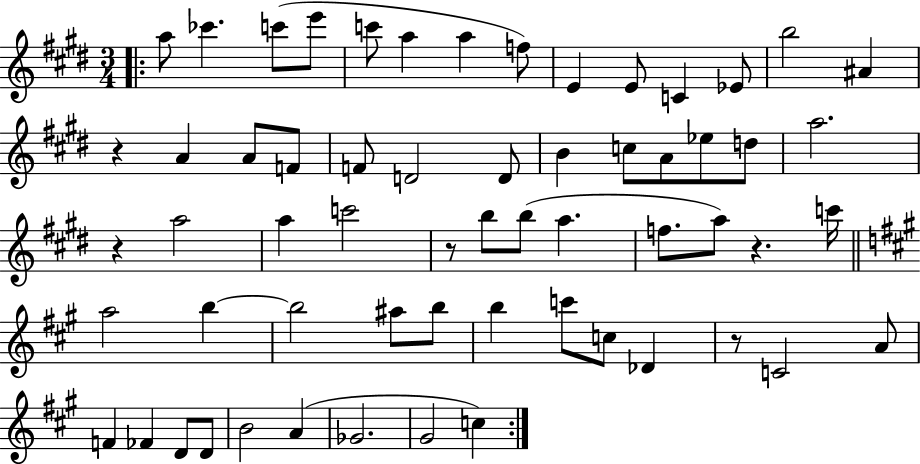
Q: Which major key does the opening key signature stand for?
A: E major